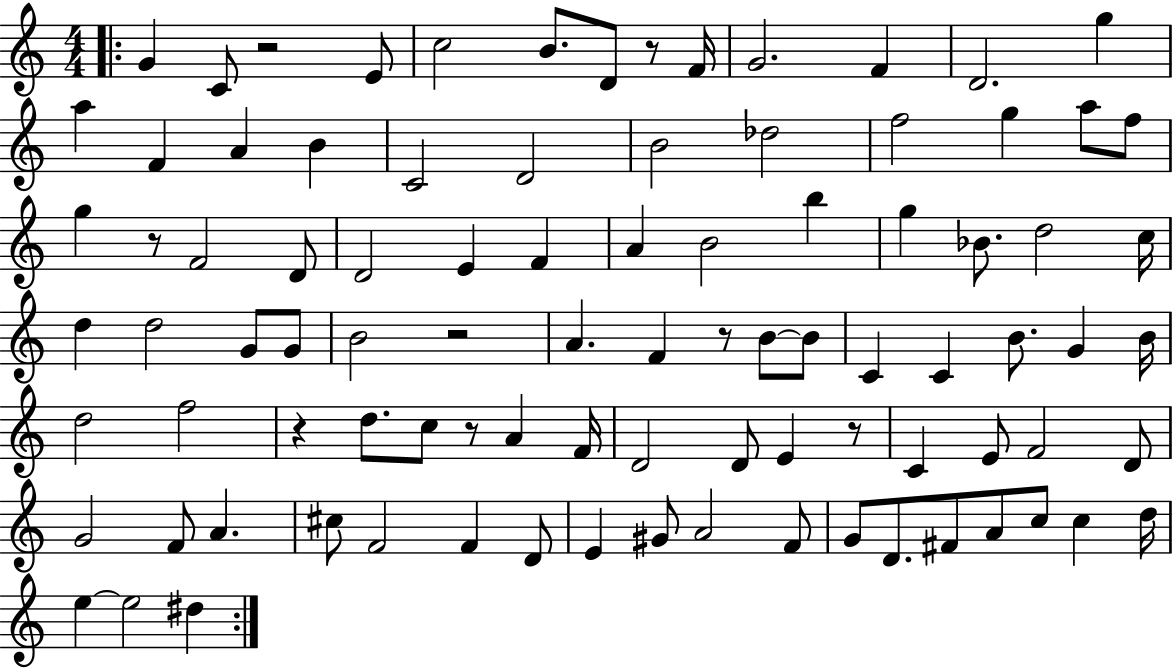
{
  \clef treble
  \numericTimeSignature
  \time 4/4
  \key c \major
  \repeat volta 2 { \bar ".|:" g'4 c'8 r2 e'8 | c''2 b'8. d'8 r8 f'16 | g'2. f'4 | d'2. g''4 | \break a''4 f'4 a'4 b'4 | c'2 d'2 | b'2 des''2 | f''2 g''4 a''8 f''8 | \break g''4 r8 f'2 d'8 | d'2 e'4 f'4 | a'4 b'2 b''4 | g''4 bes'8. d''2 c''16 | \break d''4 d''2 g'8 g'8 | b'2 r2 | a'4. f'4 r8 b'8~ b'8 | c'4 c'4 b'8. g'4 b'16 | \break d''2 f''2 | r4 d''8. c''8 r8 a'4 f'16 | d'2 d'8 e'4 r8 | c'4 e'8 f'2 d'8 | \break g'2 f'8 a'4. | cis''8 f'2 f'4 d'8 | e'4 gis'8 a'2 f'8 | g'8 d'8. fis'8 a'8 c''8 c''4 d''16 | \break e''4~ e''2 dis''4 | }
}